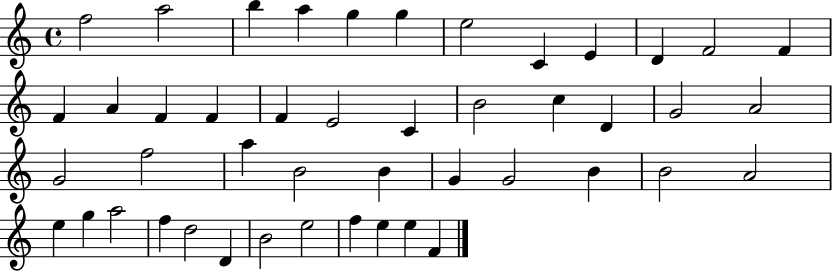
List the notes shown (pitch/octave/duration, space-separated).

F5/h A5/h B5/q A5/q G5/q G5/q E5/h C4/q E4/q D4/q F4/h F4/q F4/q A4/q F4/q F4/q F4/q E4/h C4/q B4/h C5/q D4/q G4/h A4/h G4/h F5/h A5/q B4/h B4/q G4/q G4/h B4/q B4/h A4/h E5/q G5/q A5/h F5/q D5/h D4/q B4/h E5/h F5/q E5/q E5/q F4/q